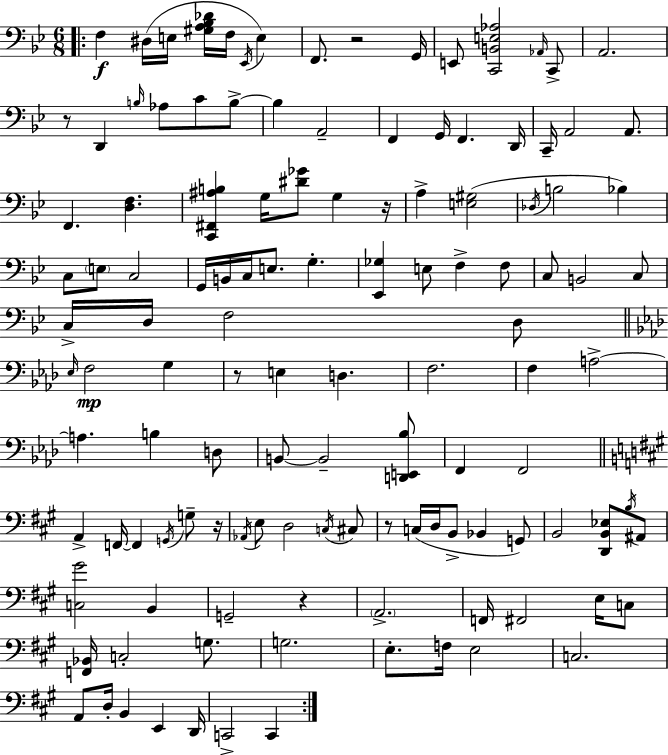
F3/q D#3/s E3/s [G#3,A3,Bb3,Db4]/s F3/s {Eb2/s} E3/q F2/e. R/h G2/s E2/e [C2,B2,E3,Ab3]/h {Ab2/s} C2/e A2/h. R/e D2/q {B3/s} Ab3/e C4/e B3/e B3/q A2/h F2/q G2/s F2/q. D2/s C2/s A2/h A2/e. F2/q. [D3,F3]/q. [C2,F#2,A#3,B3]/q G3/s [D#4,Gb4]/e G3/q R/s A3/q [E3,G#3]/h {Db3/s} B3/h Bb3/q C3/e E3/e C3/h G2/s B2/s C3/s E3/e. G3/q. [Eb2,Gb3]/q E3/e F3/q F3/e C3/e B2/h C3/e C3/s D3/s F3/h D3/e {Eb3/s} F3/h G3/q R/e E3/q D3/q. F3/h. F3/q A3/h A3/q. B3/q D3/e B2/e B2/h [D2,E2,Bb3]/e F2/q F2/h A2/q F2/s F2/q {G2/s} G3/e R/s {Ab2/s} E3/e D3/h {C3/s} C#3/e R/e C3/s D3/s B2/e Bb2/q G2/e B2/h [D2,B2,Eb3]/e {B3/s} A#2/e [C3,G#4]/h B2/q G2/h R/q A2/h. F2/s F#2/h E3/s C3/e [F2,Bb2]/s C3/h G3/e. G3/h. E3/e. F3/s E3/h C3/h. A2/e D3/s B2/q E2/q D2/s C2/h C2/q